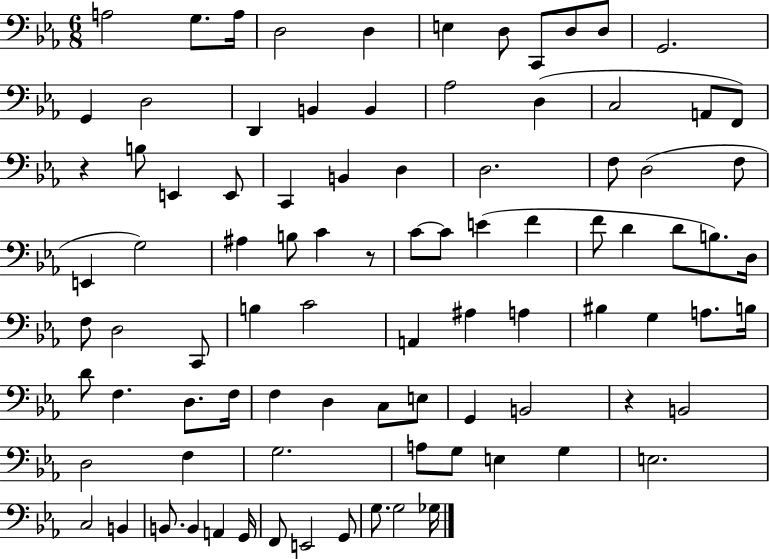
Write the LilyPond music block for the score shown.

{
  \clef bass
  \numericTimeSignature
  \time 6/8
  \key ees \major
  a2 g8. a16 | d2 d4 | e4 d8 c,8 d8 d8 | g,2. | \break g,4 d2 | d,4 b,4 b,4 | aes2 d4( | c2 a,8 f,8) | \break r4 b8 e,4 e,8 | c,4 b,4 d4 | d2. | f8 d2( f8 | \break e,4 g2) | ais4 b8 c'4 r8 | c'8~ c'8 e'4( f'4 | f'8 d'4 d'8 b8.) d16 | \break f8 d2 c,8 | b4 c'2 | a,4 ais4 a4 | bis4 g4 a8. b16 | \break d'8 f4. d8. f16 | f4 d4 c8 e8 | g,4 b,2 | r4 b,2 | \break d2 f4 | g2. | a8 g8 e4 g4 | e2. | \break c2 b,4 | b,8. b,4 a,4 g,16 | f,8 e,2 g,8 | g8. g2 ges16 | \break \bar "|."
}